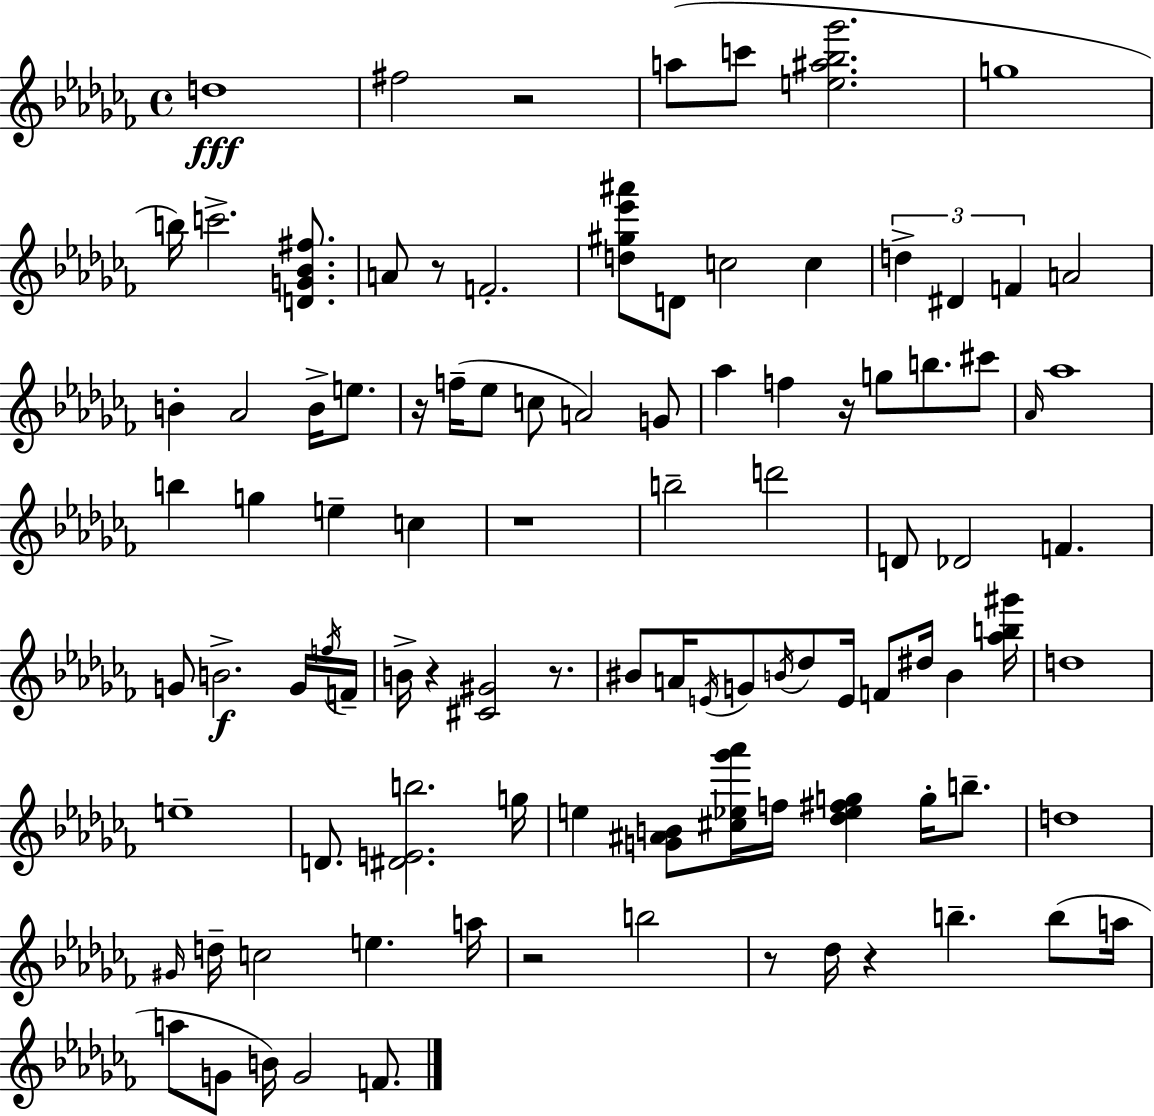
D5/w F#5/h R/h A5/e C6/e [E5,A#5,Bb5,Gb6]/h. G5/w B5/s C6/h. [D4,G4,Bb4,F#5]/e. A4/e R/e F4/h. [D5,G#5,Eb6,A#6]/e D4/e C5/h C5/q 3(D5/q D#4/q F4/q) A4/h B4/q Ab4/h B4/s E5/e. R/s F5/s Eb5/e C5/e A4/h G4/e Ab5/q F5/q R/s G5/e B5/e. C#6/e {Ab4/s} Ab5/w B5/q G5/q E5/q C5/q R/w B5/h D6/h D4/e Db4/h F4/q. G4/e B4/h. G4/s {F5/s} F4/s B4/s R/q [C#4,G#4]/h R/e. B#4/e A4/s {E4/s} G4/e {B4/s} Db5/e E4/s F4/e D#5/s B4/q [Ab5,B5,G#6]/s D5/w E5/w D4/e. [D#4,E4,B5]/h. G5/s E5/q [G4,A#4,B4]/e [C#5,Eb5,Gb6,Ab6]/s F5/s [Db5,Eb5,F#5,G5]/q G5/s B5/e. D5/w {G#4/s} D5/s C5/h E5/q. A5/s R/h B5/h R/e Db5/s R/q B5/q. B5/e A5/s A5/e G4/e B4/s G4/h F4/e.